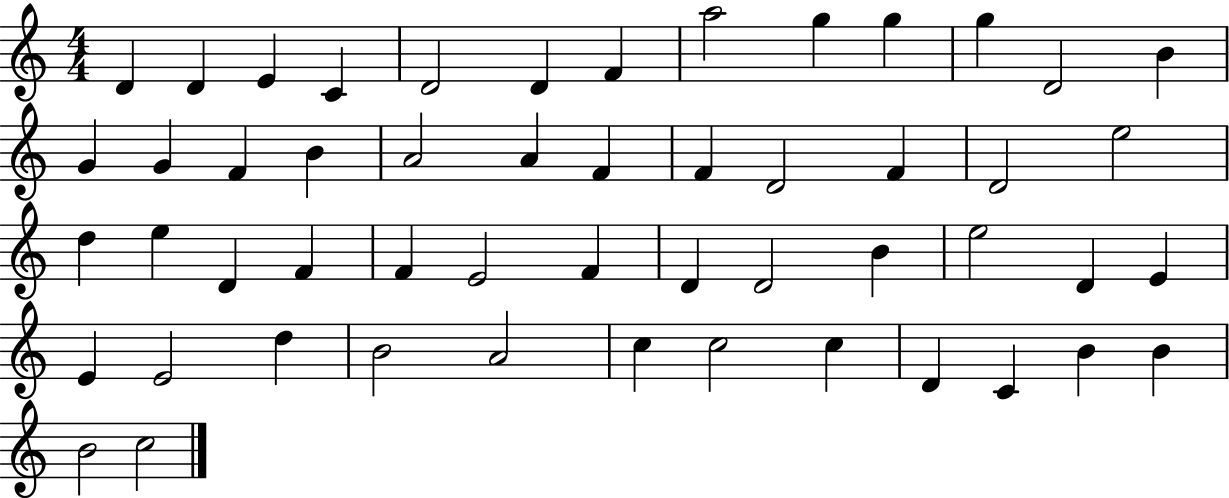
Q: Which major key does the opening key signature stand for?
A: C major